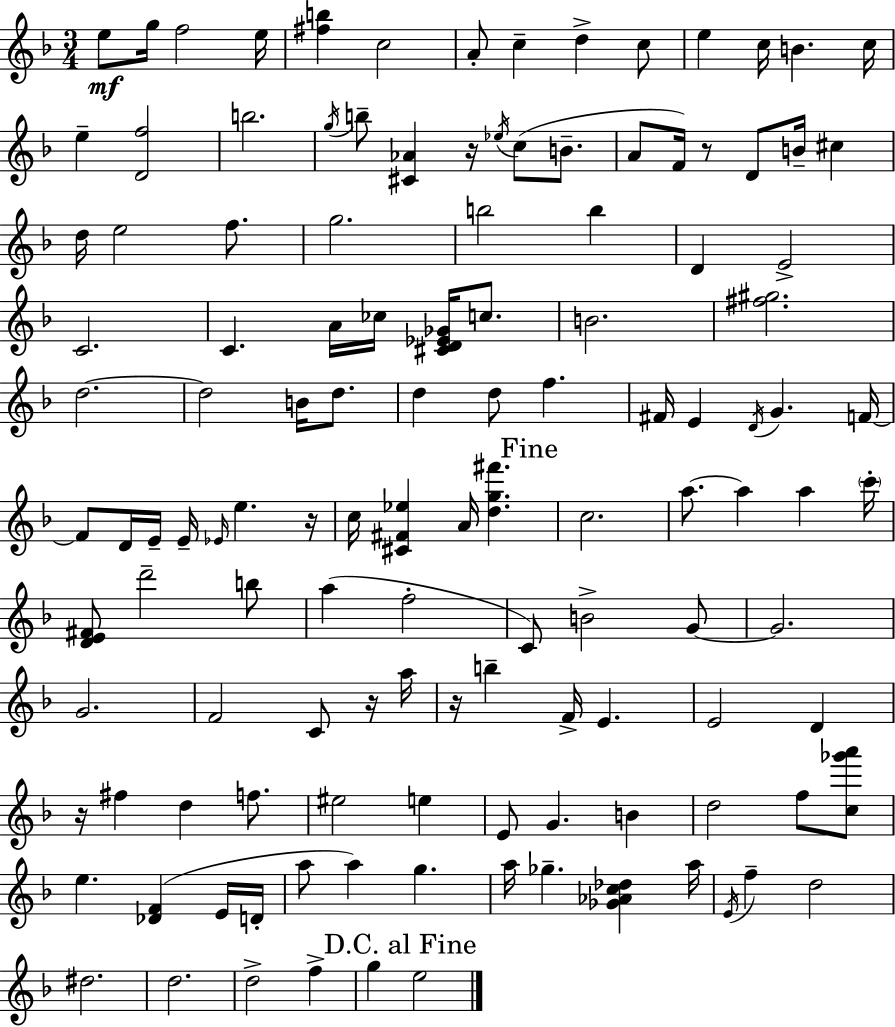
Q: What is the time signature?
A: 3/4